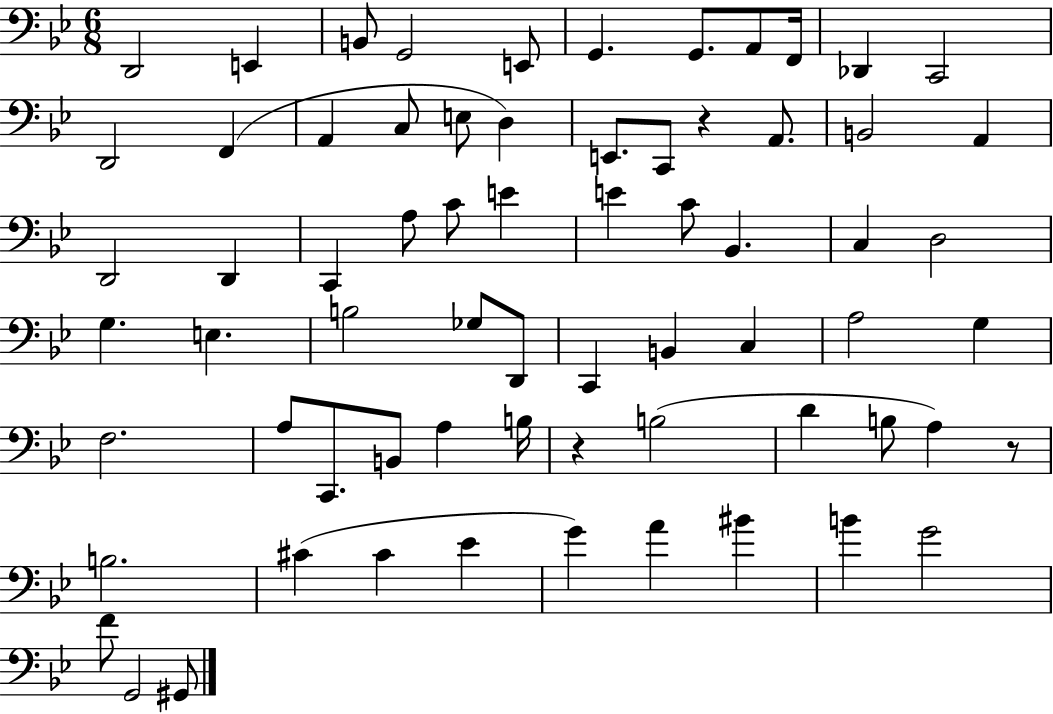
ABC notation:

X:1
T:
M:6/8
L:1/8
K:Bb clef=bass
D,,4 =E,,2 | =B,, G,,4 =E,, | G,,3 G,,3/2 A,, F,,/2 | _D,,2 C,,4 |
D,,4 (F,,2 | A,,2 C, =E, D,2) | =E,,3/2 C,, z2 A,,3/2 | =B,,4 A,,2 |
D,,4 D,,2 | C,,2 A, C =E2 | =E2 C B,,3 | C,2 D,4 |
G,3 =E,3 | =B,4 _G, D,, | C,,2 =B,,2 C,2 | A,4 G,2 |
F,6 | A, C,,3/2 =B,, A,2 =B,/2 | z2 (=B,4 | D2 =B, A,2) z |
=B,6 | (^C2 ^C2 E2 | G2) A2 ^B2 | =B2 G4 |
F G,,4 ^G,, |]